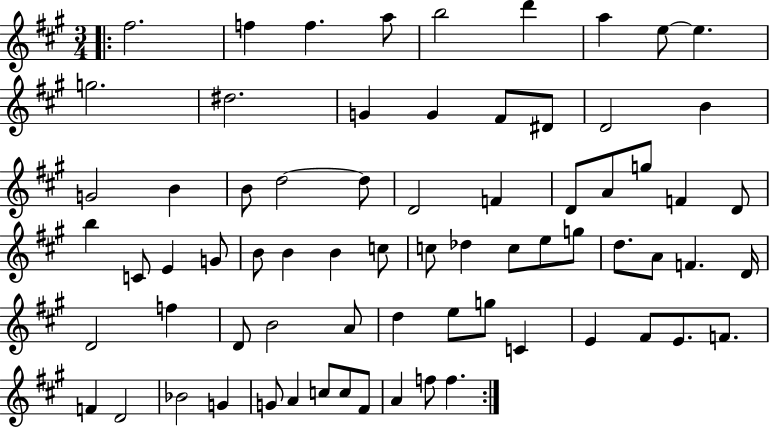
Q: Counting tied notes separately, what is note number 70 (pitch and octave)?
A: F5